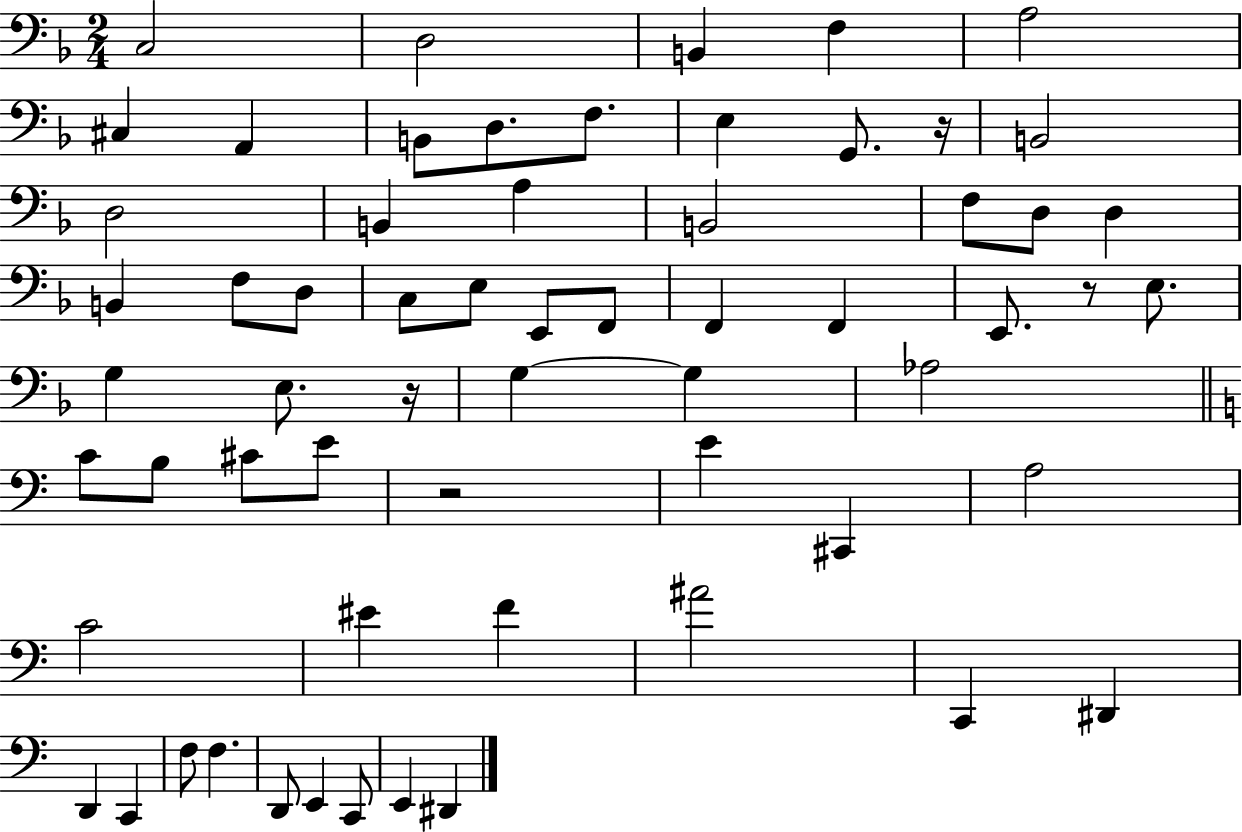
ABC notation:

X:1
T:
M:2/4
L:1/8
K:F clef=bass
C,4 | D,4 | =B,,2 F,2 | A,4 |
^C,2 A,,2 | =B,, D,3/2 F,3/2 | E,2 G,,3/2 z/2 | =B,,4 |
D,4 | =B,,2 A,2 | =B,,4 | F, D, D,2 |
=B,,2 F, D, | C, E, E,, F,, | F,,2 F,,2 | E,,3/2 z E,3/2 |
G,2 E,3/2 z/2 | G,2- G,2 | _A,4 ||
K:Am clef=bass
C B, ^C E | z4 | E2 ^C,,2 | A,4 |
C4 | ^E2 F2 | ^A4 | C,,2 ^D,,2 |
D,,2 C,,2 | F, F,3 | D,, E,,2 C,, | E,,2 ^D,,2 |]